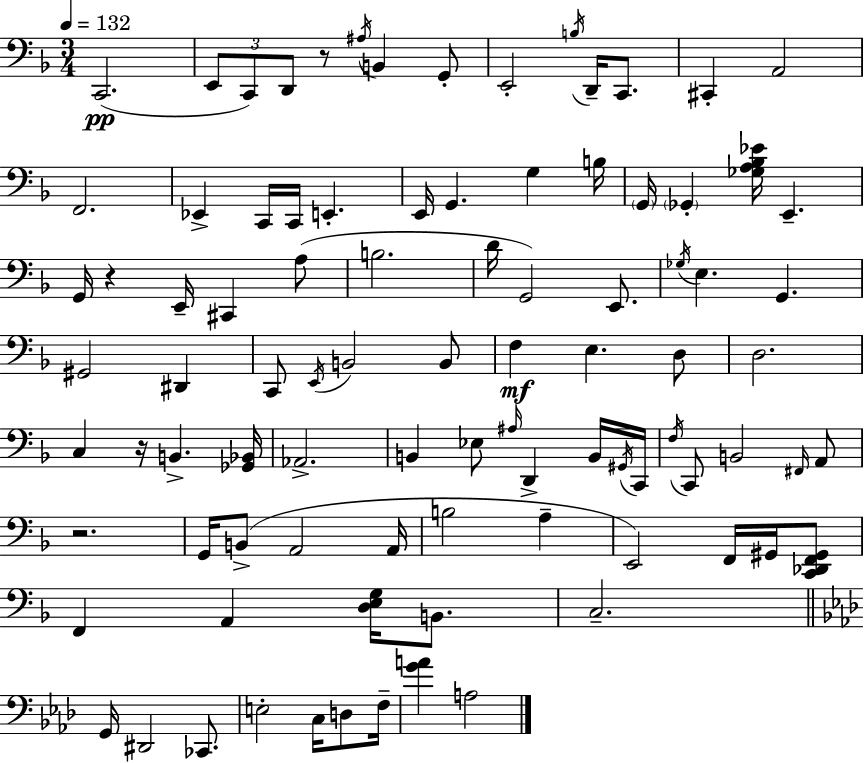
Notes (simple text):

C2/h. 3(E2/e C2/e D2/e) R/e {A#3/s} B2/q G2/e E2/h {B3/s} D2/s C2/e. C#2/q A2/h F2/h. Eb2/q C2/s C2/s E2/q. E2/s G2/q. G3/q B3/s G2/s Gb2/q [Gb3,A3,Bb3,Eb4]/s E2/q. G2/s R/q E2/s C#2/q A3/e B3/h. D4/s G2/h E2/e. {Gb3/s} E3/q. G2/q. G#2/h D#2/q C2/e {E2/s} B2/h B2/e F3/q E3/q. D3/e D3/h. C3/q R/s B2/q. [Gb2,Bb2]/s Ab2/h. B2/q Eb3/e {A#3/s} D2/q B2/s {G#2/s} C2/s {F3/s} C2/e B2/h {F#2/s} A2/e R/h. G2/s B2/e A2/h A2/s B3/h A3/q E2/h F2/s G#2/s [C2,Db2,F2,G#2]/e F2/q A2/q [D3,E3,G3]/s B2/e. C3/h. G2/s D#2/h Cb2/e. E3/h C3/s D3/e F3/s [G4,A4]/q A3/h